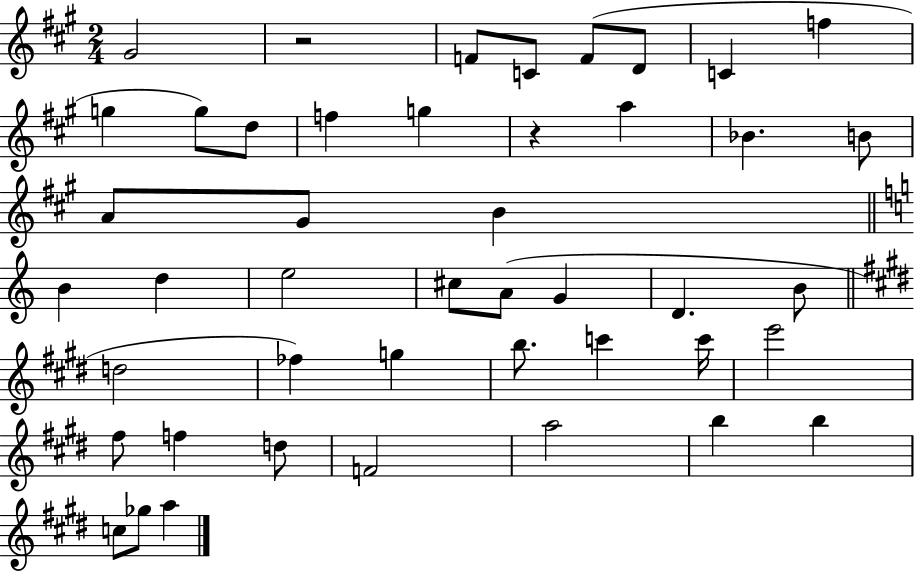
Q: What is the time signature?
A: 2/4